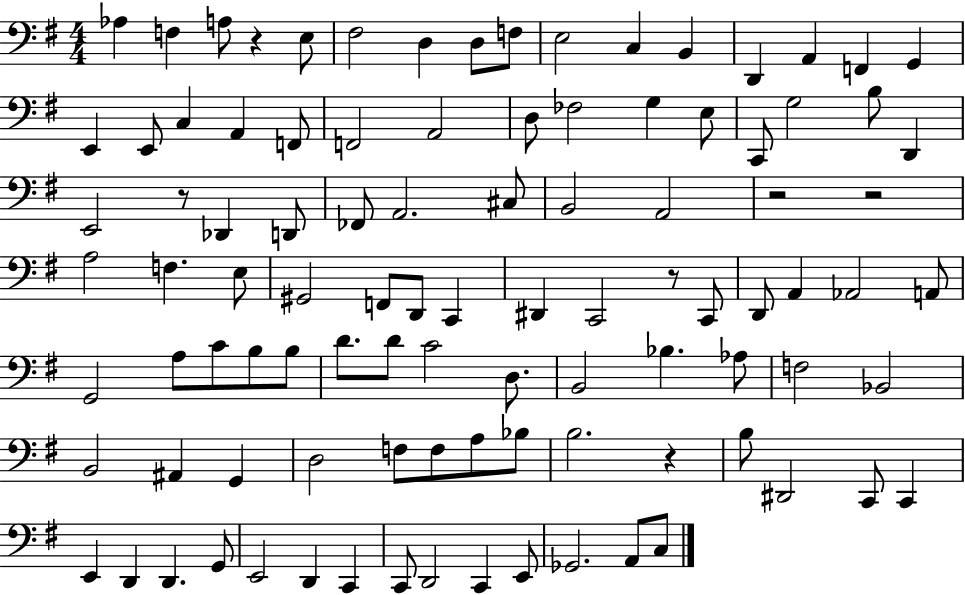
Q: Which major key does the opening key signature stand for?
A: G major